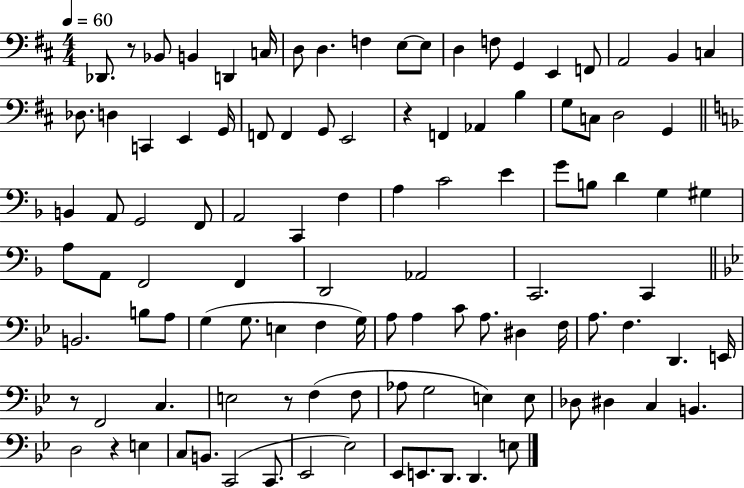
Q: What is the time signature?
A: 4/4